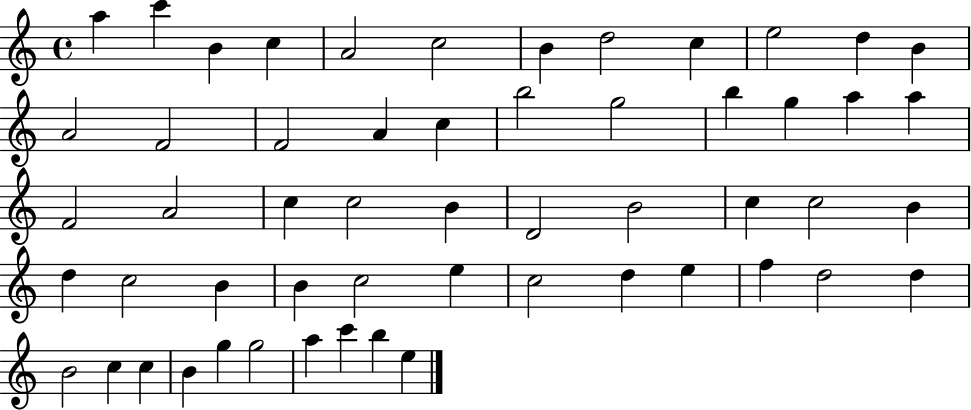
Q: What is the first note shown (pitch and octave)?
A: A5